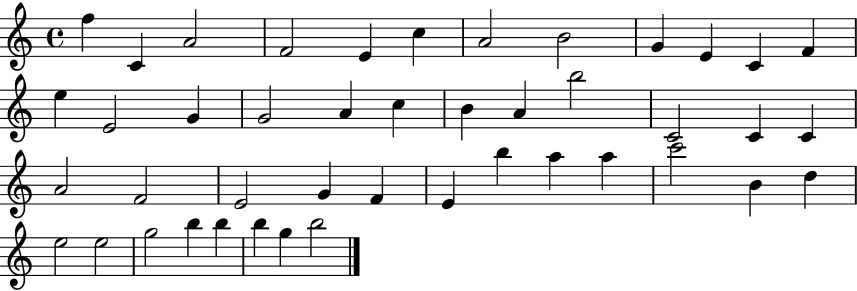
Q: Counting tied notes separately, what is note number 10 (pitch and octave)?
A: E4